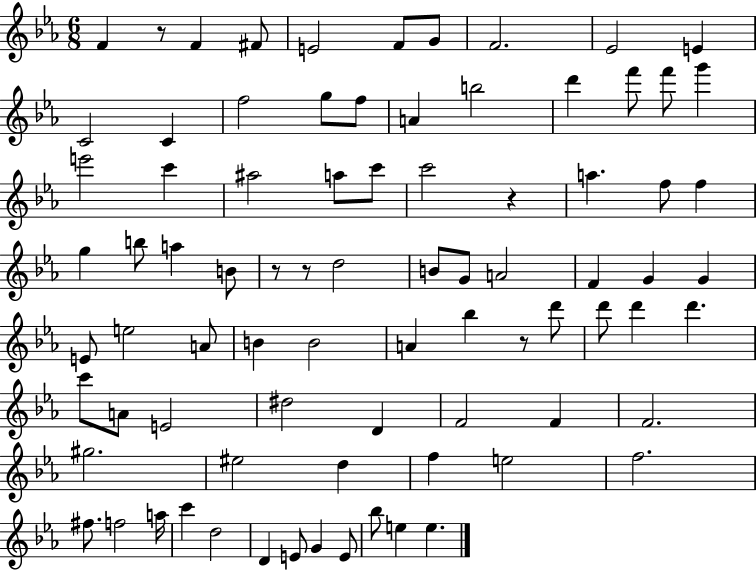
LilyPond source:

{
  \clef treble
  \numericTimeSignature
  \time 6/8
  \key ees \major
  f'4 r8 f'4 fis'8 | e'2 f'8 g'8 | f'2. | ees'2 e'4 | \break c'2 c'4 | f''2 g''8 f''8 | a'4 b''2 | d'''4 f'''8 f'''8 g'''4 | \break e'''2 c'''4 | ais''2 a''8 c'''8 | c'''2 r4 | a''4. f''8 f''4 | \break g''4 b''8 a''4 b'8 | r8 r8 d''2 | b'8 g'8 a'2 | f'4 g'4 g'4 | \break e'8 e''2 a'8 | b'4 b'2 | a'4 bes''4 r8 d'''8 | d'''8 d'''4 d'''4. | \break c'''8 a'8 e'2 | dis''2 d'4 | f'2 f'4 | f'2. | \break gis''2. | eis''2 d''4 | f''4 e''2 | f''2. | \break fis''8. f''2 a''16 | c'''4 d''2 | d'4 e'8 g'4 e'8 | bes''8 e''4 e''4. | \break \bar "|."
}